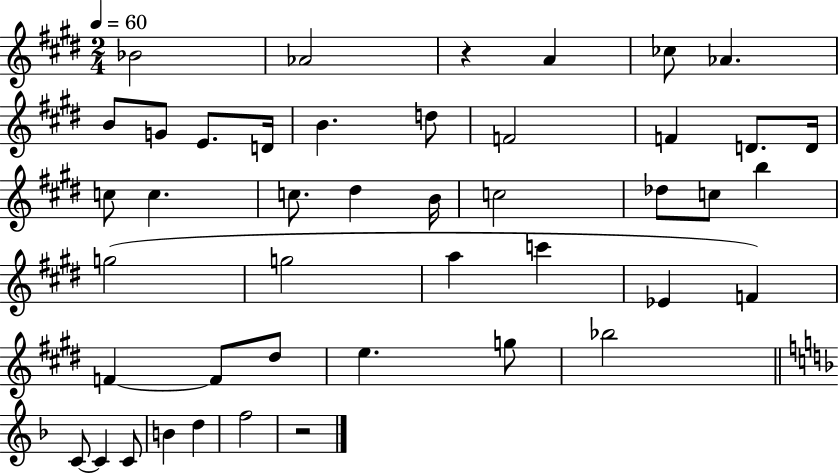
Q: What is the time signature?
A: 2/4